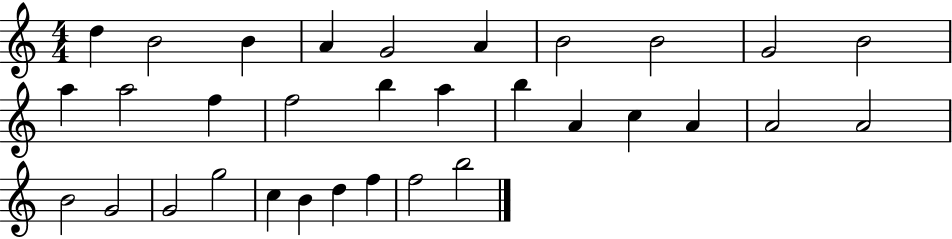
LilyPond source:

{
  \clef treble
  \numericTimeSignature
  \time 4/4
  \key c \major
  d''4 b'2 b'4 | a'4 g'2 a'4 | b'2 b'2 | g'2 b'2 | \break a''4 a''2 f''4 | f''2 b''4 a''4 | b''4 a'4 c''4 a'4 | a'2 a'2 | \break b'2 g'2 | g'2 g''2 | c''4 b'4 d''4 f''4 | f''2 b''2 | \break \bar "|."
}